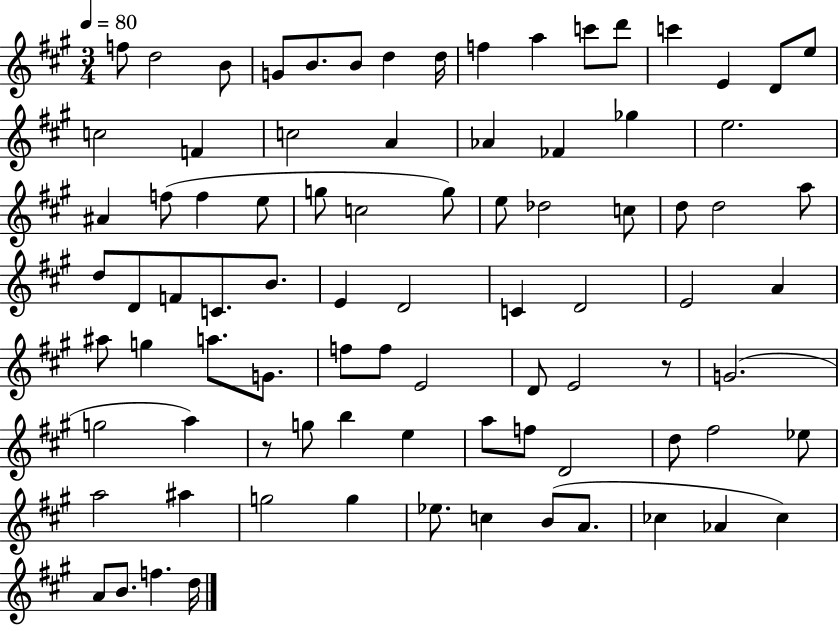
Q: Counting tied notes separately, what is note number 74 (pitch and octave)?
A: Eb5